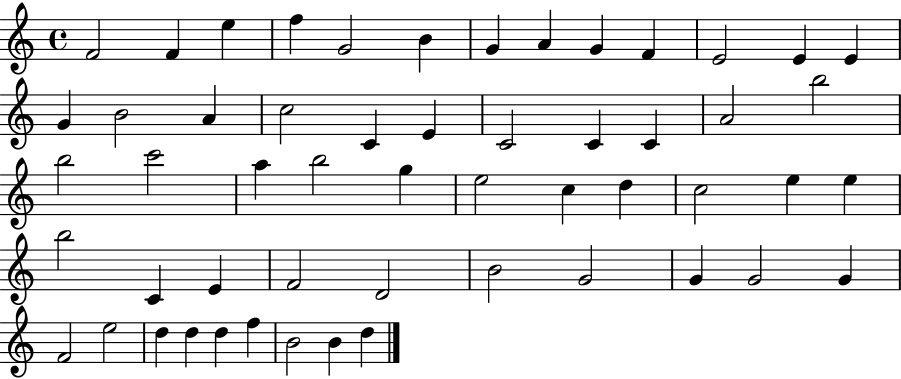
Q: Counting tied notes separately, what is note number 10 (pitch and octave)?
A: F4